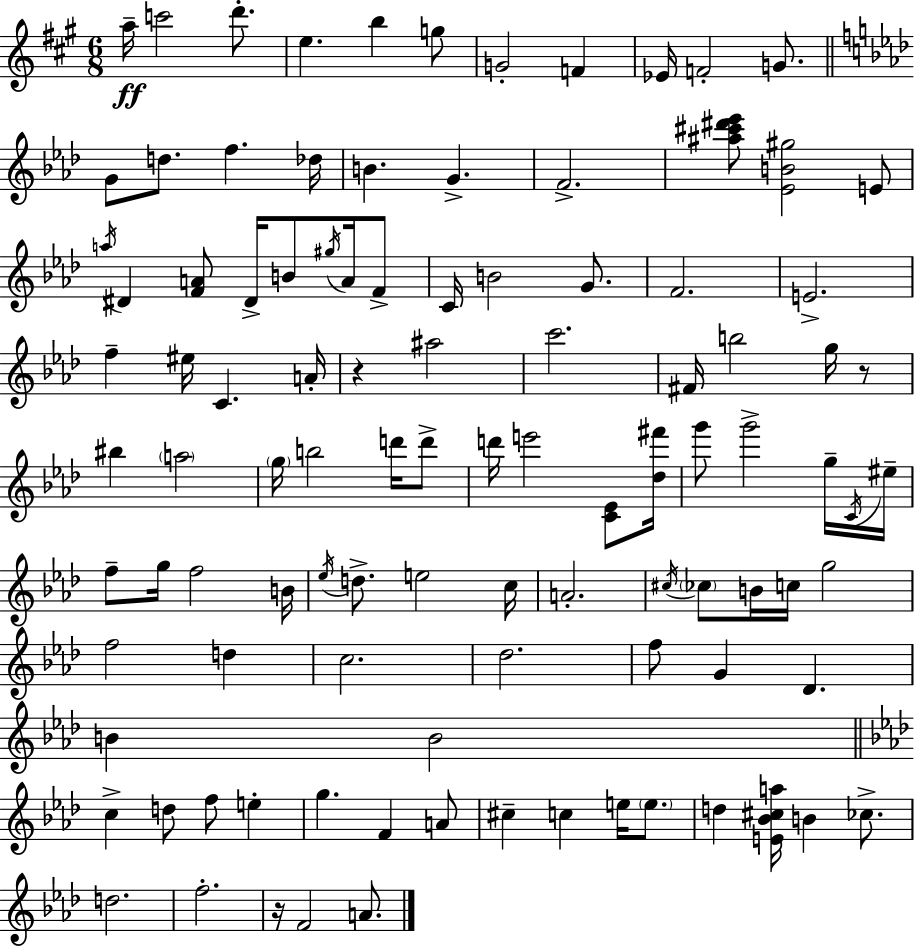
A5/s C6/h D6/e. E5/q. B5/q G5/e G4/h F4/q Eb4/s F4/h G4/e. G4/e D5/e. F5/q. Db5/s B4/q. G4/q. F4/h. [A#5,C#6,D#6,Eb6]/e [Eb4,B4,G#5]/h E4/e {A5/s} D#4/q [F4,A4]/e D#4/s B4/e {G#5/s} A4/s F4/e C4/s B4/h G4/e. F4/h. E4/h. F5/q E#5/s C4/q. A4/s R/q A#5/h C6/h. F#4/s B5/h G5/s R/e B#5/q A5/h G5/s B5/h D6/s D6/e D6/s E6/h [C4,Eb4]/e [Db5,F#6]/s G6/e G6/h G5/s {C4/s} E#5/s F5/e G5/s F5/h B4/s {Eb5/s} D5/e. E5/h C5/s A4/h. {C#5/s} Cb5/e B4/s C5/s G5/h F5/h D5/q C5/h. Db5/h. F5/e G4/q Db4/q. B4/q B4/h C5/q D5/e F5/e E5/q G5/q. F4/q A4/e C#5/q C5/q E5/s E5/e. D5/q [E4,Bb4,C#5,A5]/s B4/q Cb5/e. D5/h. F5/h. R/s F4/h A4/e.